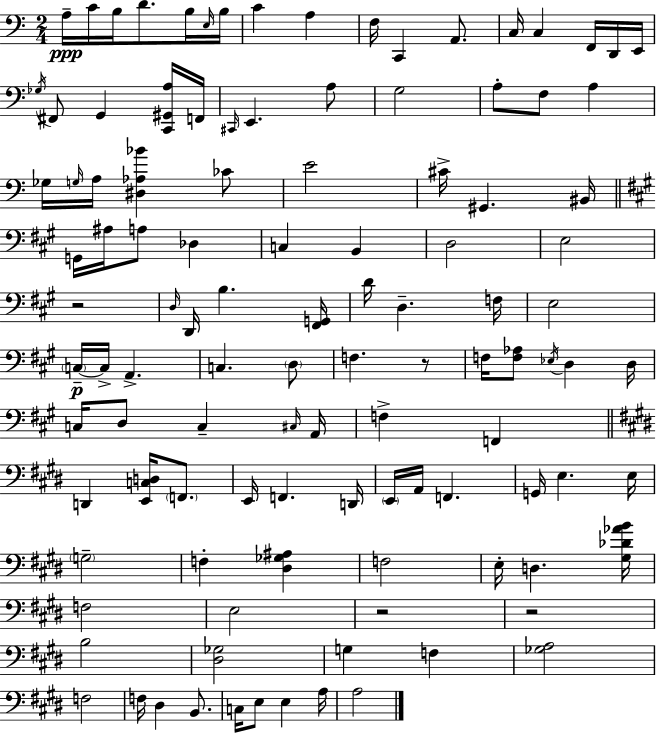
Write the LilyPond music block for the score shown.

{
  \clef bass
  \numericTimeSignature
  \time 2/4
  \key a \minor
  a16--\ppp c'16 b16 d'8. b16 \grace { e16 } b16 | c'4 a4 | f16 c,4 a,8. | c16 c4 f,16 d,16 e,16 | \break \acciaccatura { ges16 } fis,8 g,4 <c, gis, a>16 f,16 | \grace { cis,16 } e,4. a8 | g2 | a8-. f8 a4 | \break ges16 \grace { g16 } a16 <dis aes bes'>4 ces'8 | e'2 | cis'16-> gis,4. bis,16 | \bar "||" \break \key a \major g,16 ais16 a8 des4 | c4 b,4 | d2 | e2 | \break r2 | \grace { d16 } d,16 b4. <fis, g,>16 | d'16 d4.-- f16 | e2 | \break \parenthesize c16--~\p c16-> a,4.-> | c4. \parenthesize d8 | f4. r8 | f16 <f aes>8 \acciaccatura { ees16 } d4 d16 | \break c16 d8 c4-- \grace { cis16 } a,16 | f4-> f,4 | \bar "||" \break \key e \major d,4 <e, c d>16 \parenthesize f,8. | e,16 f,4. d,16 | \parenthesize e,16 a,16 f,4. | g,16 e4. e16 | \break \parenthesize g2-- | f4-. <dis ges ais>4 | f2 | e16-. d4. <gis des' aes' b'>16 | \break f2 | e2 | r2 | r2 | \break b2 | <dis ges>2 | g4 f4 | <ges a>2 | \break f2 | f16 dis4 b,8. | c16 e8 e4 a16 | a2 | \break \bar "|."
}